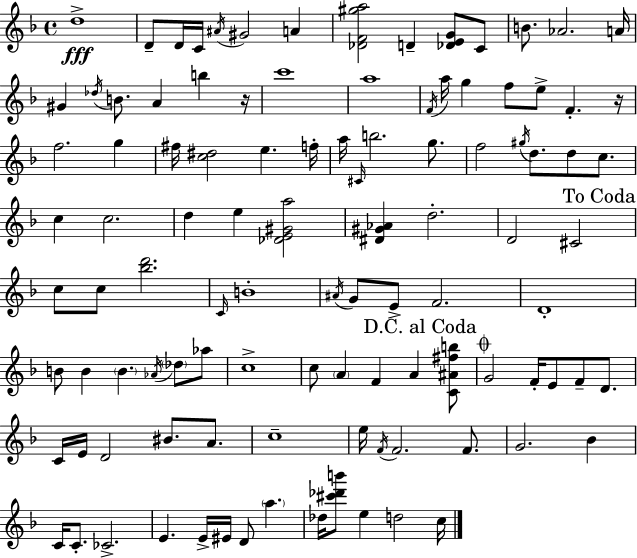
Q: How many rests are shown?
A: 2